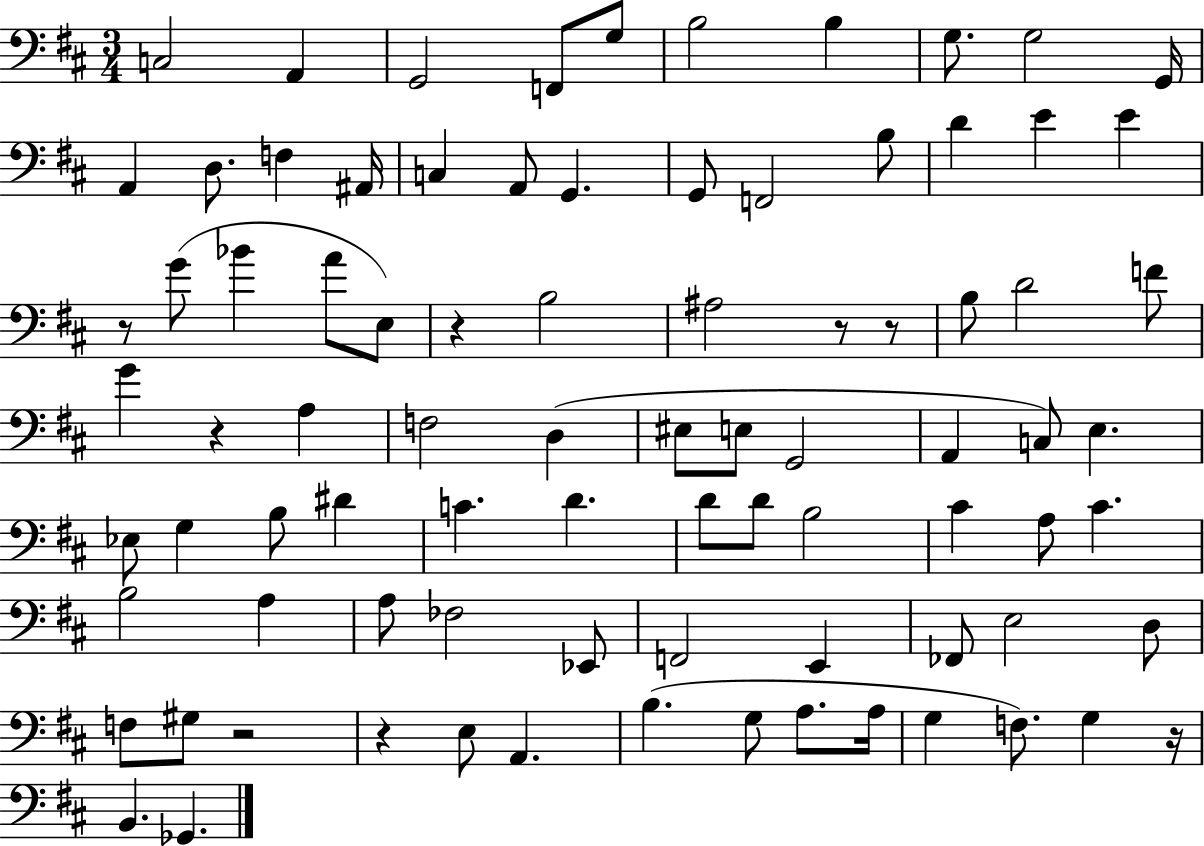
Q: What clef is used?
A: bass